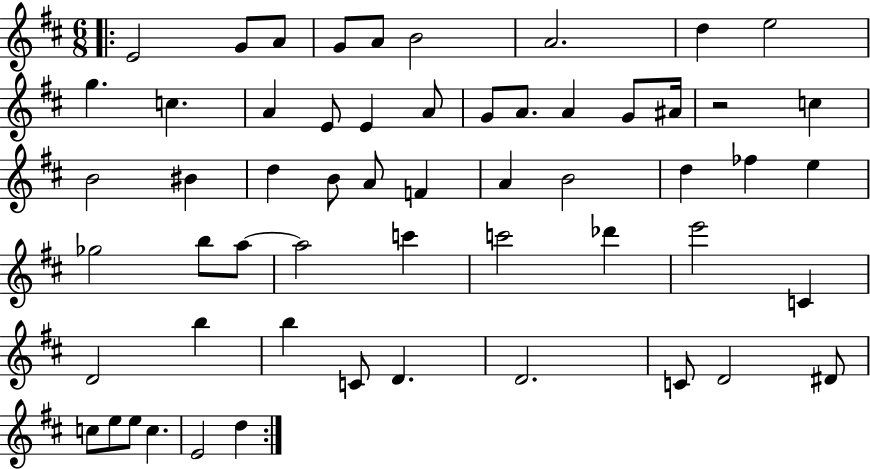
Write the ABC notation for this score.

X:1
T:
M:6/8
L:1/8
K:D
|: E4 G A | G A B4 | A6 | d2 e4 |
g3 =c3 | A2 E E2 A | G A3/2 A2 G ^A/2 | z4 =c2 |
B4 ^B2 | d2 B A =F2 | A2 B4 | d2 _f2 e2 |
_g4 b a- | a4 =c'2 | =c'4 _d'2 | e'4 =C2 |
D4 b2 | b2 =C D3 | D6 | =C D4 ^D |
=c e e =c3 | E4 d2 :|